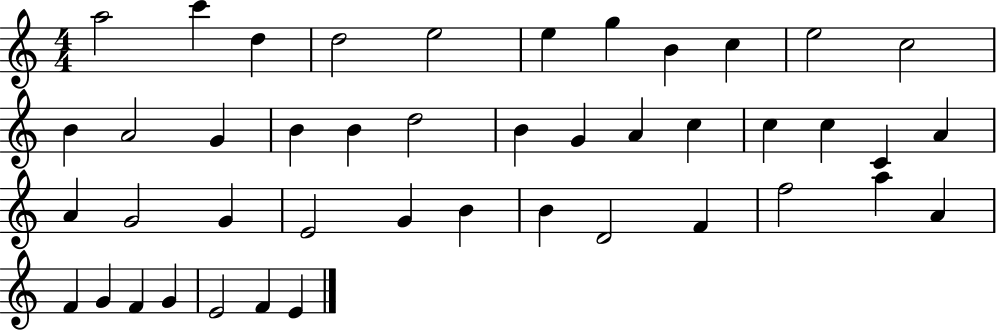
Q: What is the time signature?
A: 4/4